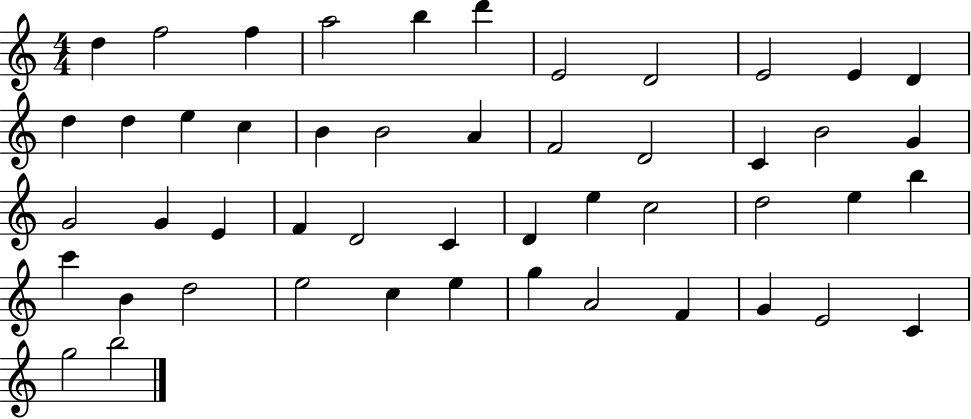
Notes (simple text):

D5/q F5/h F5/q A5/h B5/q D6/q E4/h D4/h E4/h E4/q D4/q D5/q D5/q E5/q C5/q B4/q B4/h A4/q F4/h D4/h C4/q B4/h G4/q G4/h G4/q E4/q F4/q D4/h C4/q D4/q E5/q C5/h D5/h E5/q B5/q C6/q B4/q D5/h E5/h C5/q E5/q G5/q A4/h F4/q G4/q E4/h C4/q G5/h B5/h